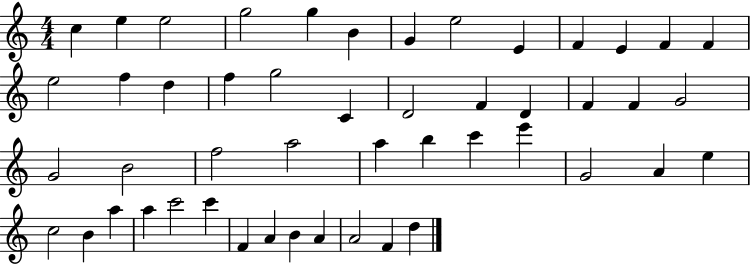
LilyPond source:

{
  \clef treble
  \numericTimeSignature
  \time 4/4
  \key c \major
  c''4 e''4 e''2 | g''2 g''4 b'4 | g'4 e''2 e'4 | f'4 e'4 f'4 f'4 | \break e''2 f''4 d''4 | f''4 g''2 c'4 | d'2 f'4 d'4 | f'4 f'4 g'2 | \break g'2 b'2 | f''2 a''2 | a''4 b''4 c'''4 e'''4 | g'2 a'4 e''4 | \break c''2 b'4 a''4 | a''4 c'''2 c'''4 | f'4 a'4 b'4 a'4 | a'2 f'4 d''4 | \break \bar "|."
}